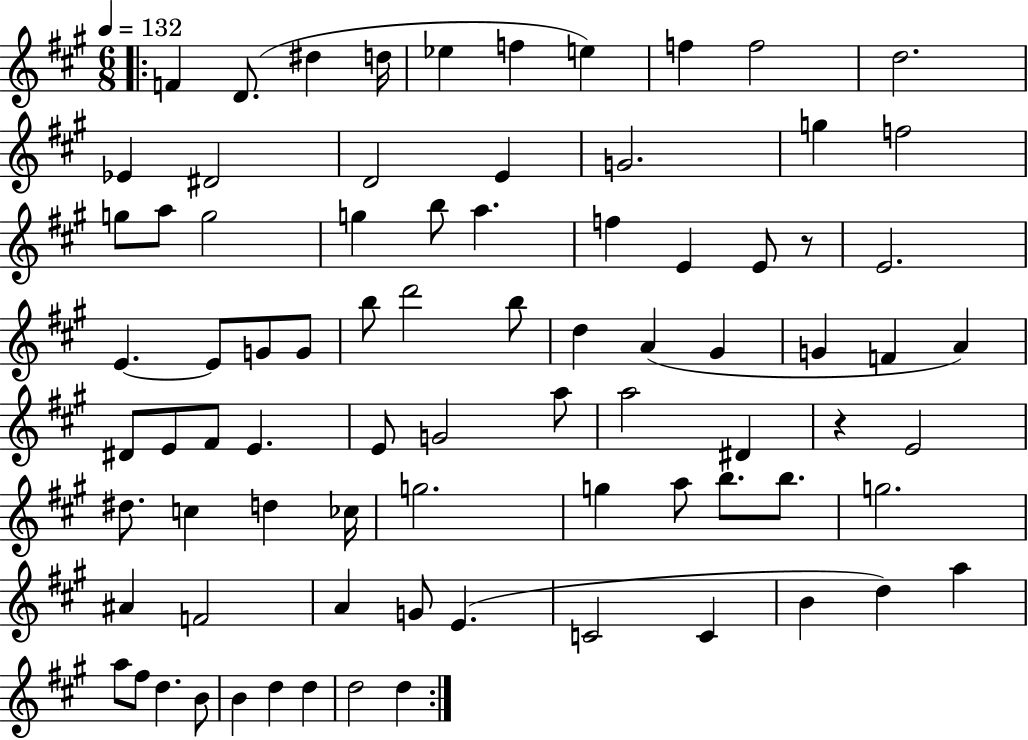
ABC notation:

X:1
T:
M:6/8
L:1/8
Q:1/4=132
K:A
|: =F2 (D3/2 ^d2 =d/2 | _e2 =f2 =e2) | =f2 =f4 | d6 |
_E2 ^D4 | D4 E2 | =G6 | =g2 =f4 |
=g a =g4 | =g2 b a3 | =f2 E2 E z | E6 |
E3- E =G =G | b d'4 b | d2 (A2 G2 | =G2 =F2 A2) |
^D E F E3 | E =G4 a | a4 ^D2 | z2 E4 |
^d3/2 =c2 =d2 _c/2 | =g6 | =g2 a b3/2 b3/2 | =g6 |
^A2 =F4 | A2 =G (E3 | =C4 =C2 | B2 d2) a2 |
a f d3 B | B2 d2 d2 | d4 d2 :|